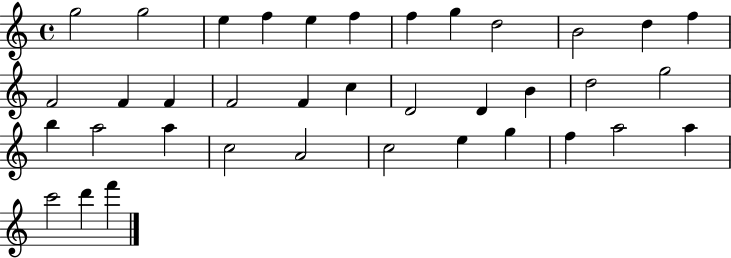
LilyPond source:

{
  \clef treble
  \time 4/4
  \defaultTimeSignature
  \key c \major
  g''2 g''2 | e''4 f''4 e''4 f''4 | f''4 g''4 d''2 | b'2 d''4 f''4 | \break f'2 f'4 f'4 | f'2 f'4 c''4 | d'2 d'4 b'4 | d''2 g''2 | \break b''4 a''2 a''4 | c''2 a'2 | c''2 e''4 g''4 | f''4 a''2 a''4 | \break c'''2 d'''4 f'''4 | \bar "|."
}